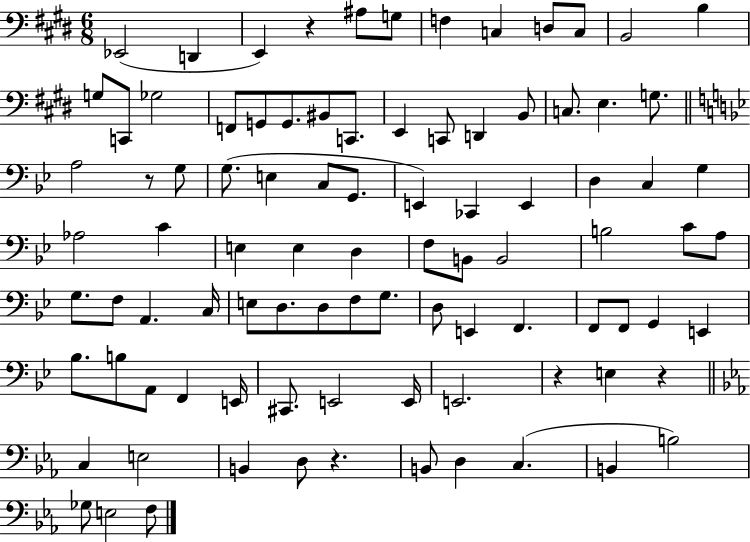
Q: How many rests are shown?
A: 5